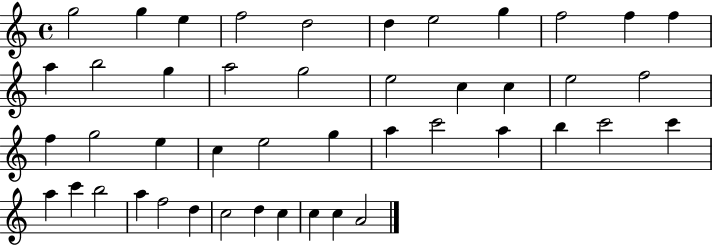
G5/h G5/q E5/q F5/h D5/h D5/q E5/h G5/q F5/h F5/q F5/q A5/q B5/h G5/q A5/h G5/h E5/h C5/q C5/q E5/h F5/h F5/q G5/h E5/q C5/q E5/h G5/q A5/q C6/h A5/q B5/q C6/h C6/q A5/q C6/q B5/h A5/q F5/h D5/q C5/h D5/q C5/q C5/q C5/q A4/h